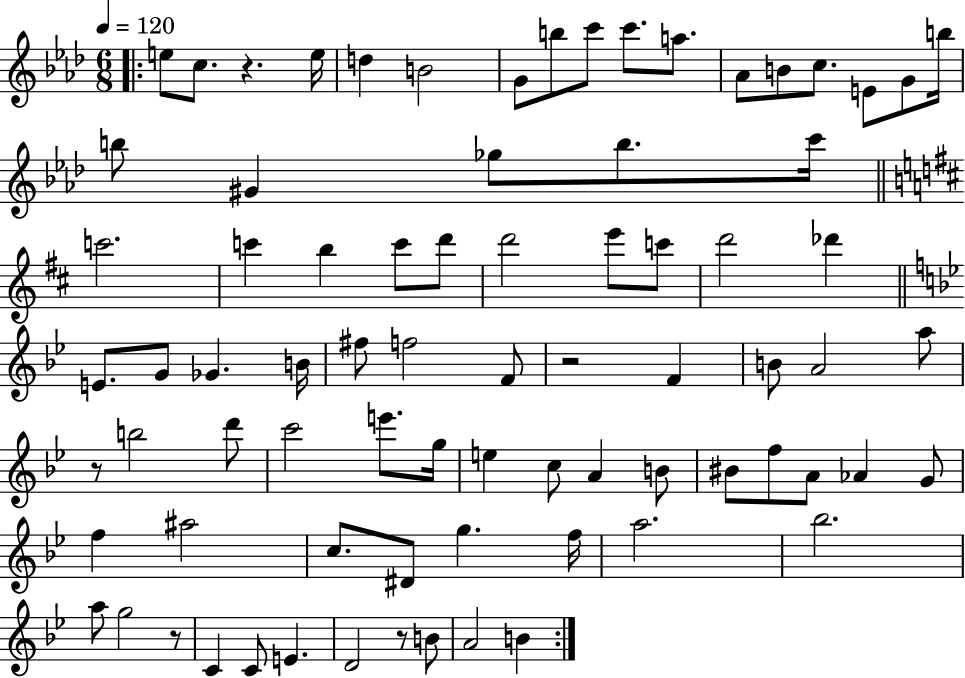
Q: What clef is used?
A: treble